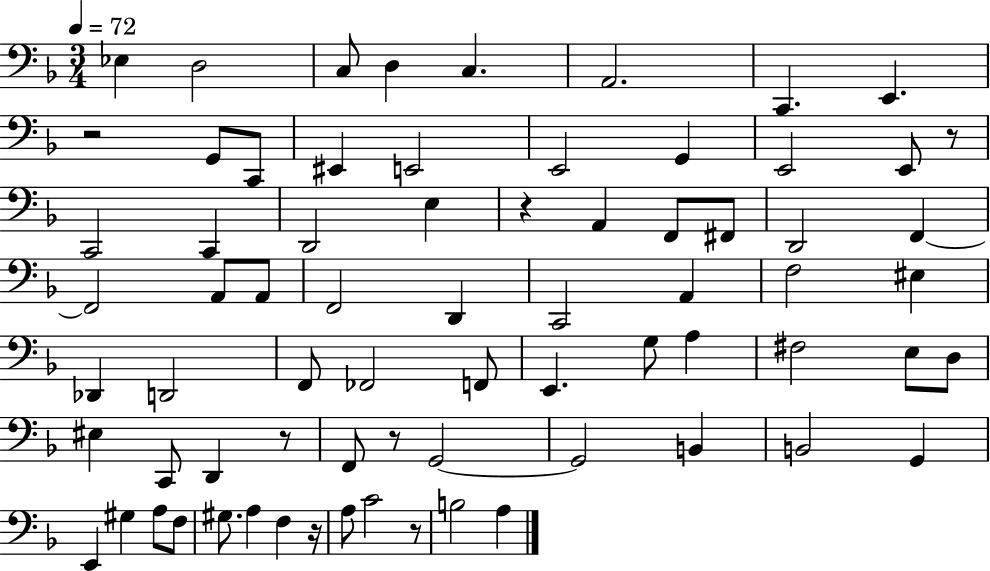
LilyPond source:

{
  \clef bass
  \numericTimeSignature
  \time 3/4
  \key f \major
  \tempo 4 = 72
  ees4 d2 | c8 d4 c4. | a,2. | c,4. e,4. | \break r2 g,8 c,8 | eis,4 e,2 | e,2 g,4 | e,2 e,8 r8 | \break c,2 c,4 | d,2 e4 | r4 a,4 f,8 fis,8 | d,2 f,4~ | \break f,2 a,8 a,8 | f,2 d,4 | c,2 a,4 | f2 eis4 | \break des,4 d,2 | f,8 fes,2 f,8 | e,4. g8 a4 | fis2 e8 d8 | \break eis4 c,8 d,4 r8 | f,8 r8 g,2~ | g,2 b,4 | b,2 g,4 | \break e,4 gis4 a8 f8 | gis8. a4 f4 r16 | a8 c'2 r8 | b2 a4 | \break \bar "|."
}